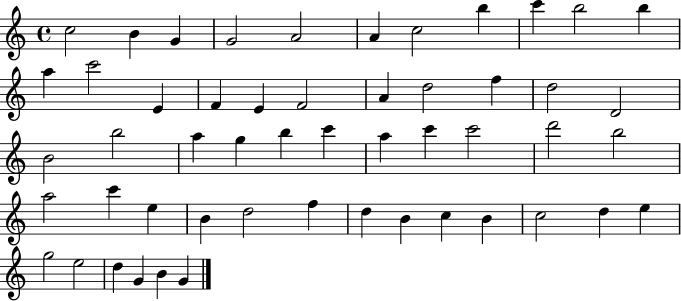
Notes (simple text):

C5/h B4/q G4/q G4/h A4/h A4/q C5/h B5/q C6/q B5/h B5/q A5/q C6/h E4/q F4/q E4/q F4/h A4/q D5/h F5/q D5/h D4/h B4/h B5/h A5/q G5/q B5/q C6/q A5/q C6/q C6/h D6/h B5/h A5/h C6/q E5/q B4/q D5/h F5/q D5/q B4/q C5/q B4/q C5/h D5/q E5/q G5/h E5/h D5/q G4/q B4/q G4/q